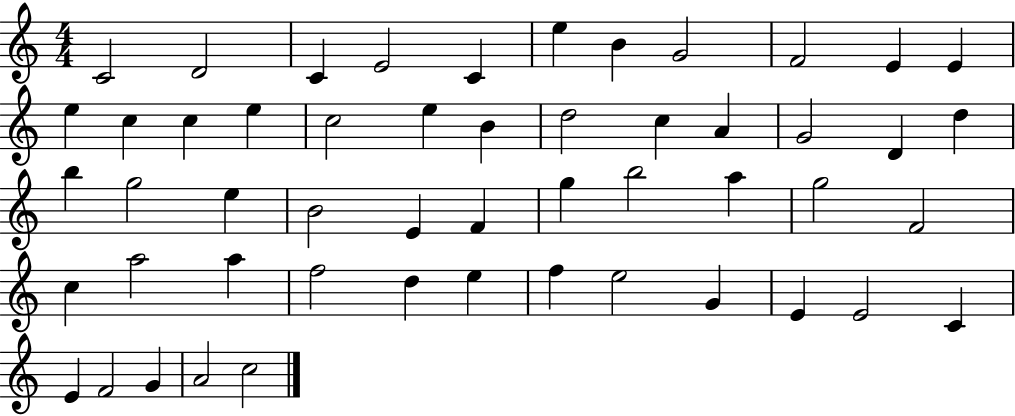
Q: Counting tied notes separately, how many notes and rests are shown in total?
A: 52